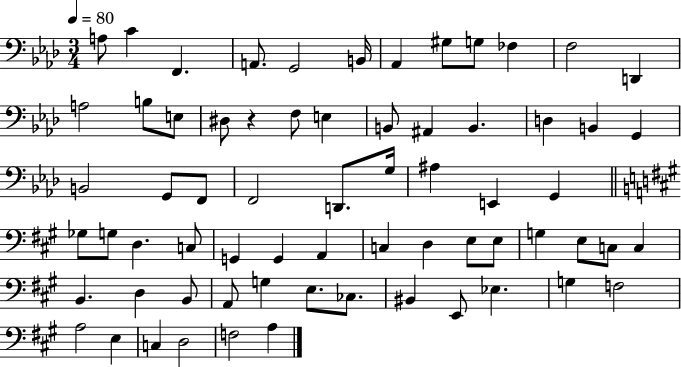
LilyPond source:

{
  \clef bass
  \numericTimeSignature
  \time 3/4
  \key aes \major
  \tempo 4 = 80
  a8 c'4 f,4. | a,8. g,2 b,16 | aes,4 gis8 g8 fes4 | f2 d,4 | \break a2 b8 e8 | dis8 r4 f8 e4 | b,8 ais,4 b,4. | d4 b,4 g,4 | \break b,2 g,8 f,8 | f,2 d,8. g16 | ais4 e,4 g,4 | \bar "||" \break \key a \major ges8 g8 d4. c8 | g,4 g,4 a,4 | c4 d4 e8 e8 | g4 e8 c8 c4 | \break b,4. d4 b,8 | a,8 g4 e8. ces8. | bis,4 e,8 ees4. | g4 f2 | \break a2 e4 | c4 d2 | f2 a4 | \bar "|."
}